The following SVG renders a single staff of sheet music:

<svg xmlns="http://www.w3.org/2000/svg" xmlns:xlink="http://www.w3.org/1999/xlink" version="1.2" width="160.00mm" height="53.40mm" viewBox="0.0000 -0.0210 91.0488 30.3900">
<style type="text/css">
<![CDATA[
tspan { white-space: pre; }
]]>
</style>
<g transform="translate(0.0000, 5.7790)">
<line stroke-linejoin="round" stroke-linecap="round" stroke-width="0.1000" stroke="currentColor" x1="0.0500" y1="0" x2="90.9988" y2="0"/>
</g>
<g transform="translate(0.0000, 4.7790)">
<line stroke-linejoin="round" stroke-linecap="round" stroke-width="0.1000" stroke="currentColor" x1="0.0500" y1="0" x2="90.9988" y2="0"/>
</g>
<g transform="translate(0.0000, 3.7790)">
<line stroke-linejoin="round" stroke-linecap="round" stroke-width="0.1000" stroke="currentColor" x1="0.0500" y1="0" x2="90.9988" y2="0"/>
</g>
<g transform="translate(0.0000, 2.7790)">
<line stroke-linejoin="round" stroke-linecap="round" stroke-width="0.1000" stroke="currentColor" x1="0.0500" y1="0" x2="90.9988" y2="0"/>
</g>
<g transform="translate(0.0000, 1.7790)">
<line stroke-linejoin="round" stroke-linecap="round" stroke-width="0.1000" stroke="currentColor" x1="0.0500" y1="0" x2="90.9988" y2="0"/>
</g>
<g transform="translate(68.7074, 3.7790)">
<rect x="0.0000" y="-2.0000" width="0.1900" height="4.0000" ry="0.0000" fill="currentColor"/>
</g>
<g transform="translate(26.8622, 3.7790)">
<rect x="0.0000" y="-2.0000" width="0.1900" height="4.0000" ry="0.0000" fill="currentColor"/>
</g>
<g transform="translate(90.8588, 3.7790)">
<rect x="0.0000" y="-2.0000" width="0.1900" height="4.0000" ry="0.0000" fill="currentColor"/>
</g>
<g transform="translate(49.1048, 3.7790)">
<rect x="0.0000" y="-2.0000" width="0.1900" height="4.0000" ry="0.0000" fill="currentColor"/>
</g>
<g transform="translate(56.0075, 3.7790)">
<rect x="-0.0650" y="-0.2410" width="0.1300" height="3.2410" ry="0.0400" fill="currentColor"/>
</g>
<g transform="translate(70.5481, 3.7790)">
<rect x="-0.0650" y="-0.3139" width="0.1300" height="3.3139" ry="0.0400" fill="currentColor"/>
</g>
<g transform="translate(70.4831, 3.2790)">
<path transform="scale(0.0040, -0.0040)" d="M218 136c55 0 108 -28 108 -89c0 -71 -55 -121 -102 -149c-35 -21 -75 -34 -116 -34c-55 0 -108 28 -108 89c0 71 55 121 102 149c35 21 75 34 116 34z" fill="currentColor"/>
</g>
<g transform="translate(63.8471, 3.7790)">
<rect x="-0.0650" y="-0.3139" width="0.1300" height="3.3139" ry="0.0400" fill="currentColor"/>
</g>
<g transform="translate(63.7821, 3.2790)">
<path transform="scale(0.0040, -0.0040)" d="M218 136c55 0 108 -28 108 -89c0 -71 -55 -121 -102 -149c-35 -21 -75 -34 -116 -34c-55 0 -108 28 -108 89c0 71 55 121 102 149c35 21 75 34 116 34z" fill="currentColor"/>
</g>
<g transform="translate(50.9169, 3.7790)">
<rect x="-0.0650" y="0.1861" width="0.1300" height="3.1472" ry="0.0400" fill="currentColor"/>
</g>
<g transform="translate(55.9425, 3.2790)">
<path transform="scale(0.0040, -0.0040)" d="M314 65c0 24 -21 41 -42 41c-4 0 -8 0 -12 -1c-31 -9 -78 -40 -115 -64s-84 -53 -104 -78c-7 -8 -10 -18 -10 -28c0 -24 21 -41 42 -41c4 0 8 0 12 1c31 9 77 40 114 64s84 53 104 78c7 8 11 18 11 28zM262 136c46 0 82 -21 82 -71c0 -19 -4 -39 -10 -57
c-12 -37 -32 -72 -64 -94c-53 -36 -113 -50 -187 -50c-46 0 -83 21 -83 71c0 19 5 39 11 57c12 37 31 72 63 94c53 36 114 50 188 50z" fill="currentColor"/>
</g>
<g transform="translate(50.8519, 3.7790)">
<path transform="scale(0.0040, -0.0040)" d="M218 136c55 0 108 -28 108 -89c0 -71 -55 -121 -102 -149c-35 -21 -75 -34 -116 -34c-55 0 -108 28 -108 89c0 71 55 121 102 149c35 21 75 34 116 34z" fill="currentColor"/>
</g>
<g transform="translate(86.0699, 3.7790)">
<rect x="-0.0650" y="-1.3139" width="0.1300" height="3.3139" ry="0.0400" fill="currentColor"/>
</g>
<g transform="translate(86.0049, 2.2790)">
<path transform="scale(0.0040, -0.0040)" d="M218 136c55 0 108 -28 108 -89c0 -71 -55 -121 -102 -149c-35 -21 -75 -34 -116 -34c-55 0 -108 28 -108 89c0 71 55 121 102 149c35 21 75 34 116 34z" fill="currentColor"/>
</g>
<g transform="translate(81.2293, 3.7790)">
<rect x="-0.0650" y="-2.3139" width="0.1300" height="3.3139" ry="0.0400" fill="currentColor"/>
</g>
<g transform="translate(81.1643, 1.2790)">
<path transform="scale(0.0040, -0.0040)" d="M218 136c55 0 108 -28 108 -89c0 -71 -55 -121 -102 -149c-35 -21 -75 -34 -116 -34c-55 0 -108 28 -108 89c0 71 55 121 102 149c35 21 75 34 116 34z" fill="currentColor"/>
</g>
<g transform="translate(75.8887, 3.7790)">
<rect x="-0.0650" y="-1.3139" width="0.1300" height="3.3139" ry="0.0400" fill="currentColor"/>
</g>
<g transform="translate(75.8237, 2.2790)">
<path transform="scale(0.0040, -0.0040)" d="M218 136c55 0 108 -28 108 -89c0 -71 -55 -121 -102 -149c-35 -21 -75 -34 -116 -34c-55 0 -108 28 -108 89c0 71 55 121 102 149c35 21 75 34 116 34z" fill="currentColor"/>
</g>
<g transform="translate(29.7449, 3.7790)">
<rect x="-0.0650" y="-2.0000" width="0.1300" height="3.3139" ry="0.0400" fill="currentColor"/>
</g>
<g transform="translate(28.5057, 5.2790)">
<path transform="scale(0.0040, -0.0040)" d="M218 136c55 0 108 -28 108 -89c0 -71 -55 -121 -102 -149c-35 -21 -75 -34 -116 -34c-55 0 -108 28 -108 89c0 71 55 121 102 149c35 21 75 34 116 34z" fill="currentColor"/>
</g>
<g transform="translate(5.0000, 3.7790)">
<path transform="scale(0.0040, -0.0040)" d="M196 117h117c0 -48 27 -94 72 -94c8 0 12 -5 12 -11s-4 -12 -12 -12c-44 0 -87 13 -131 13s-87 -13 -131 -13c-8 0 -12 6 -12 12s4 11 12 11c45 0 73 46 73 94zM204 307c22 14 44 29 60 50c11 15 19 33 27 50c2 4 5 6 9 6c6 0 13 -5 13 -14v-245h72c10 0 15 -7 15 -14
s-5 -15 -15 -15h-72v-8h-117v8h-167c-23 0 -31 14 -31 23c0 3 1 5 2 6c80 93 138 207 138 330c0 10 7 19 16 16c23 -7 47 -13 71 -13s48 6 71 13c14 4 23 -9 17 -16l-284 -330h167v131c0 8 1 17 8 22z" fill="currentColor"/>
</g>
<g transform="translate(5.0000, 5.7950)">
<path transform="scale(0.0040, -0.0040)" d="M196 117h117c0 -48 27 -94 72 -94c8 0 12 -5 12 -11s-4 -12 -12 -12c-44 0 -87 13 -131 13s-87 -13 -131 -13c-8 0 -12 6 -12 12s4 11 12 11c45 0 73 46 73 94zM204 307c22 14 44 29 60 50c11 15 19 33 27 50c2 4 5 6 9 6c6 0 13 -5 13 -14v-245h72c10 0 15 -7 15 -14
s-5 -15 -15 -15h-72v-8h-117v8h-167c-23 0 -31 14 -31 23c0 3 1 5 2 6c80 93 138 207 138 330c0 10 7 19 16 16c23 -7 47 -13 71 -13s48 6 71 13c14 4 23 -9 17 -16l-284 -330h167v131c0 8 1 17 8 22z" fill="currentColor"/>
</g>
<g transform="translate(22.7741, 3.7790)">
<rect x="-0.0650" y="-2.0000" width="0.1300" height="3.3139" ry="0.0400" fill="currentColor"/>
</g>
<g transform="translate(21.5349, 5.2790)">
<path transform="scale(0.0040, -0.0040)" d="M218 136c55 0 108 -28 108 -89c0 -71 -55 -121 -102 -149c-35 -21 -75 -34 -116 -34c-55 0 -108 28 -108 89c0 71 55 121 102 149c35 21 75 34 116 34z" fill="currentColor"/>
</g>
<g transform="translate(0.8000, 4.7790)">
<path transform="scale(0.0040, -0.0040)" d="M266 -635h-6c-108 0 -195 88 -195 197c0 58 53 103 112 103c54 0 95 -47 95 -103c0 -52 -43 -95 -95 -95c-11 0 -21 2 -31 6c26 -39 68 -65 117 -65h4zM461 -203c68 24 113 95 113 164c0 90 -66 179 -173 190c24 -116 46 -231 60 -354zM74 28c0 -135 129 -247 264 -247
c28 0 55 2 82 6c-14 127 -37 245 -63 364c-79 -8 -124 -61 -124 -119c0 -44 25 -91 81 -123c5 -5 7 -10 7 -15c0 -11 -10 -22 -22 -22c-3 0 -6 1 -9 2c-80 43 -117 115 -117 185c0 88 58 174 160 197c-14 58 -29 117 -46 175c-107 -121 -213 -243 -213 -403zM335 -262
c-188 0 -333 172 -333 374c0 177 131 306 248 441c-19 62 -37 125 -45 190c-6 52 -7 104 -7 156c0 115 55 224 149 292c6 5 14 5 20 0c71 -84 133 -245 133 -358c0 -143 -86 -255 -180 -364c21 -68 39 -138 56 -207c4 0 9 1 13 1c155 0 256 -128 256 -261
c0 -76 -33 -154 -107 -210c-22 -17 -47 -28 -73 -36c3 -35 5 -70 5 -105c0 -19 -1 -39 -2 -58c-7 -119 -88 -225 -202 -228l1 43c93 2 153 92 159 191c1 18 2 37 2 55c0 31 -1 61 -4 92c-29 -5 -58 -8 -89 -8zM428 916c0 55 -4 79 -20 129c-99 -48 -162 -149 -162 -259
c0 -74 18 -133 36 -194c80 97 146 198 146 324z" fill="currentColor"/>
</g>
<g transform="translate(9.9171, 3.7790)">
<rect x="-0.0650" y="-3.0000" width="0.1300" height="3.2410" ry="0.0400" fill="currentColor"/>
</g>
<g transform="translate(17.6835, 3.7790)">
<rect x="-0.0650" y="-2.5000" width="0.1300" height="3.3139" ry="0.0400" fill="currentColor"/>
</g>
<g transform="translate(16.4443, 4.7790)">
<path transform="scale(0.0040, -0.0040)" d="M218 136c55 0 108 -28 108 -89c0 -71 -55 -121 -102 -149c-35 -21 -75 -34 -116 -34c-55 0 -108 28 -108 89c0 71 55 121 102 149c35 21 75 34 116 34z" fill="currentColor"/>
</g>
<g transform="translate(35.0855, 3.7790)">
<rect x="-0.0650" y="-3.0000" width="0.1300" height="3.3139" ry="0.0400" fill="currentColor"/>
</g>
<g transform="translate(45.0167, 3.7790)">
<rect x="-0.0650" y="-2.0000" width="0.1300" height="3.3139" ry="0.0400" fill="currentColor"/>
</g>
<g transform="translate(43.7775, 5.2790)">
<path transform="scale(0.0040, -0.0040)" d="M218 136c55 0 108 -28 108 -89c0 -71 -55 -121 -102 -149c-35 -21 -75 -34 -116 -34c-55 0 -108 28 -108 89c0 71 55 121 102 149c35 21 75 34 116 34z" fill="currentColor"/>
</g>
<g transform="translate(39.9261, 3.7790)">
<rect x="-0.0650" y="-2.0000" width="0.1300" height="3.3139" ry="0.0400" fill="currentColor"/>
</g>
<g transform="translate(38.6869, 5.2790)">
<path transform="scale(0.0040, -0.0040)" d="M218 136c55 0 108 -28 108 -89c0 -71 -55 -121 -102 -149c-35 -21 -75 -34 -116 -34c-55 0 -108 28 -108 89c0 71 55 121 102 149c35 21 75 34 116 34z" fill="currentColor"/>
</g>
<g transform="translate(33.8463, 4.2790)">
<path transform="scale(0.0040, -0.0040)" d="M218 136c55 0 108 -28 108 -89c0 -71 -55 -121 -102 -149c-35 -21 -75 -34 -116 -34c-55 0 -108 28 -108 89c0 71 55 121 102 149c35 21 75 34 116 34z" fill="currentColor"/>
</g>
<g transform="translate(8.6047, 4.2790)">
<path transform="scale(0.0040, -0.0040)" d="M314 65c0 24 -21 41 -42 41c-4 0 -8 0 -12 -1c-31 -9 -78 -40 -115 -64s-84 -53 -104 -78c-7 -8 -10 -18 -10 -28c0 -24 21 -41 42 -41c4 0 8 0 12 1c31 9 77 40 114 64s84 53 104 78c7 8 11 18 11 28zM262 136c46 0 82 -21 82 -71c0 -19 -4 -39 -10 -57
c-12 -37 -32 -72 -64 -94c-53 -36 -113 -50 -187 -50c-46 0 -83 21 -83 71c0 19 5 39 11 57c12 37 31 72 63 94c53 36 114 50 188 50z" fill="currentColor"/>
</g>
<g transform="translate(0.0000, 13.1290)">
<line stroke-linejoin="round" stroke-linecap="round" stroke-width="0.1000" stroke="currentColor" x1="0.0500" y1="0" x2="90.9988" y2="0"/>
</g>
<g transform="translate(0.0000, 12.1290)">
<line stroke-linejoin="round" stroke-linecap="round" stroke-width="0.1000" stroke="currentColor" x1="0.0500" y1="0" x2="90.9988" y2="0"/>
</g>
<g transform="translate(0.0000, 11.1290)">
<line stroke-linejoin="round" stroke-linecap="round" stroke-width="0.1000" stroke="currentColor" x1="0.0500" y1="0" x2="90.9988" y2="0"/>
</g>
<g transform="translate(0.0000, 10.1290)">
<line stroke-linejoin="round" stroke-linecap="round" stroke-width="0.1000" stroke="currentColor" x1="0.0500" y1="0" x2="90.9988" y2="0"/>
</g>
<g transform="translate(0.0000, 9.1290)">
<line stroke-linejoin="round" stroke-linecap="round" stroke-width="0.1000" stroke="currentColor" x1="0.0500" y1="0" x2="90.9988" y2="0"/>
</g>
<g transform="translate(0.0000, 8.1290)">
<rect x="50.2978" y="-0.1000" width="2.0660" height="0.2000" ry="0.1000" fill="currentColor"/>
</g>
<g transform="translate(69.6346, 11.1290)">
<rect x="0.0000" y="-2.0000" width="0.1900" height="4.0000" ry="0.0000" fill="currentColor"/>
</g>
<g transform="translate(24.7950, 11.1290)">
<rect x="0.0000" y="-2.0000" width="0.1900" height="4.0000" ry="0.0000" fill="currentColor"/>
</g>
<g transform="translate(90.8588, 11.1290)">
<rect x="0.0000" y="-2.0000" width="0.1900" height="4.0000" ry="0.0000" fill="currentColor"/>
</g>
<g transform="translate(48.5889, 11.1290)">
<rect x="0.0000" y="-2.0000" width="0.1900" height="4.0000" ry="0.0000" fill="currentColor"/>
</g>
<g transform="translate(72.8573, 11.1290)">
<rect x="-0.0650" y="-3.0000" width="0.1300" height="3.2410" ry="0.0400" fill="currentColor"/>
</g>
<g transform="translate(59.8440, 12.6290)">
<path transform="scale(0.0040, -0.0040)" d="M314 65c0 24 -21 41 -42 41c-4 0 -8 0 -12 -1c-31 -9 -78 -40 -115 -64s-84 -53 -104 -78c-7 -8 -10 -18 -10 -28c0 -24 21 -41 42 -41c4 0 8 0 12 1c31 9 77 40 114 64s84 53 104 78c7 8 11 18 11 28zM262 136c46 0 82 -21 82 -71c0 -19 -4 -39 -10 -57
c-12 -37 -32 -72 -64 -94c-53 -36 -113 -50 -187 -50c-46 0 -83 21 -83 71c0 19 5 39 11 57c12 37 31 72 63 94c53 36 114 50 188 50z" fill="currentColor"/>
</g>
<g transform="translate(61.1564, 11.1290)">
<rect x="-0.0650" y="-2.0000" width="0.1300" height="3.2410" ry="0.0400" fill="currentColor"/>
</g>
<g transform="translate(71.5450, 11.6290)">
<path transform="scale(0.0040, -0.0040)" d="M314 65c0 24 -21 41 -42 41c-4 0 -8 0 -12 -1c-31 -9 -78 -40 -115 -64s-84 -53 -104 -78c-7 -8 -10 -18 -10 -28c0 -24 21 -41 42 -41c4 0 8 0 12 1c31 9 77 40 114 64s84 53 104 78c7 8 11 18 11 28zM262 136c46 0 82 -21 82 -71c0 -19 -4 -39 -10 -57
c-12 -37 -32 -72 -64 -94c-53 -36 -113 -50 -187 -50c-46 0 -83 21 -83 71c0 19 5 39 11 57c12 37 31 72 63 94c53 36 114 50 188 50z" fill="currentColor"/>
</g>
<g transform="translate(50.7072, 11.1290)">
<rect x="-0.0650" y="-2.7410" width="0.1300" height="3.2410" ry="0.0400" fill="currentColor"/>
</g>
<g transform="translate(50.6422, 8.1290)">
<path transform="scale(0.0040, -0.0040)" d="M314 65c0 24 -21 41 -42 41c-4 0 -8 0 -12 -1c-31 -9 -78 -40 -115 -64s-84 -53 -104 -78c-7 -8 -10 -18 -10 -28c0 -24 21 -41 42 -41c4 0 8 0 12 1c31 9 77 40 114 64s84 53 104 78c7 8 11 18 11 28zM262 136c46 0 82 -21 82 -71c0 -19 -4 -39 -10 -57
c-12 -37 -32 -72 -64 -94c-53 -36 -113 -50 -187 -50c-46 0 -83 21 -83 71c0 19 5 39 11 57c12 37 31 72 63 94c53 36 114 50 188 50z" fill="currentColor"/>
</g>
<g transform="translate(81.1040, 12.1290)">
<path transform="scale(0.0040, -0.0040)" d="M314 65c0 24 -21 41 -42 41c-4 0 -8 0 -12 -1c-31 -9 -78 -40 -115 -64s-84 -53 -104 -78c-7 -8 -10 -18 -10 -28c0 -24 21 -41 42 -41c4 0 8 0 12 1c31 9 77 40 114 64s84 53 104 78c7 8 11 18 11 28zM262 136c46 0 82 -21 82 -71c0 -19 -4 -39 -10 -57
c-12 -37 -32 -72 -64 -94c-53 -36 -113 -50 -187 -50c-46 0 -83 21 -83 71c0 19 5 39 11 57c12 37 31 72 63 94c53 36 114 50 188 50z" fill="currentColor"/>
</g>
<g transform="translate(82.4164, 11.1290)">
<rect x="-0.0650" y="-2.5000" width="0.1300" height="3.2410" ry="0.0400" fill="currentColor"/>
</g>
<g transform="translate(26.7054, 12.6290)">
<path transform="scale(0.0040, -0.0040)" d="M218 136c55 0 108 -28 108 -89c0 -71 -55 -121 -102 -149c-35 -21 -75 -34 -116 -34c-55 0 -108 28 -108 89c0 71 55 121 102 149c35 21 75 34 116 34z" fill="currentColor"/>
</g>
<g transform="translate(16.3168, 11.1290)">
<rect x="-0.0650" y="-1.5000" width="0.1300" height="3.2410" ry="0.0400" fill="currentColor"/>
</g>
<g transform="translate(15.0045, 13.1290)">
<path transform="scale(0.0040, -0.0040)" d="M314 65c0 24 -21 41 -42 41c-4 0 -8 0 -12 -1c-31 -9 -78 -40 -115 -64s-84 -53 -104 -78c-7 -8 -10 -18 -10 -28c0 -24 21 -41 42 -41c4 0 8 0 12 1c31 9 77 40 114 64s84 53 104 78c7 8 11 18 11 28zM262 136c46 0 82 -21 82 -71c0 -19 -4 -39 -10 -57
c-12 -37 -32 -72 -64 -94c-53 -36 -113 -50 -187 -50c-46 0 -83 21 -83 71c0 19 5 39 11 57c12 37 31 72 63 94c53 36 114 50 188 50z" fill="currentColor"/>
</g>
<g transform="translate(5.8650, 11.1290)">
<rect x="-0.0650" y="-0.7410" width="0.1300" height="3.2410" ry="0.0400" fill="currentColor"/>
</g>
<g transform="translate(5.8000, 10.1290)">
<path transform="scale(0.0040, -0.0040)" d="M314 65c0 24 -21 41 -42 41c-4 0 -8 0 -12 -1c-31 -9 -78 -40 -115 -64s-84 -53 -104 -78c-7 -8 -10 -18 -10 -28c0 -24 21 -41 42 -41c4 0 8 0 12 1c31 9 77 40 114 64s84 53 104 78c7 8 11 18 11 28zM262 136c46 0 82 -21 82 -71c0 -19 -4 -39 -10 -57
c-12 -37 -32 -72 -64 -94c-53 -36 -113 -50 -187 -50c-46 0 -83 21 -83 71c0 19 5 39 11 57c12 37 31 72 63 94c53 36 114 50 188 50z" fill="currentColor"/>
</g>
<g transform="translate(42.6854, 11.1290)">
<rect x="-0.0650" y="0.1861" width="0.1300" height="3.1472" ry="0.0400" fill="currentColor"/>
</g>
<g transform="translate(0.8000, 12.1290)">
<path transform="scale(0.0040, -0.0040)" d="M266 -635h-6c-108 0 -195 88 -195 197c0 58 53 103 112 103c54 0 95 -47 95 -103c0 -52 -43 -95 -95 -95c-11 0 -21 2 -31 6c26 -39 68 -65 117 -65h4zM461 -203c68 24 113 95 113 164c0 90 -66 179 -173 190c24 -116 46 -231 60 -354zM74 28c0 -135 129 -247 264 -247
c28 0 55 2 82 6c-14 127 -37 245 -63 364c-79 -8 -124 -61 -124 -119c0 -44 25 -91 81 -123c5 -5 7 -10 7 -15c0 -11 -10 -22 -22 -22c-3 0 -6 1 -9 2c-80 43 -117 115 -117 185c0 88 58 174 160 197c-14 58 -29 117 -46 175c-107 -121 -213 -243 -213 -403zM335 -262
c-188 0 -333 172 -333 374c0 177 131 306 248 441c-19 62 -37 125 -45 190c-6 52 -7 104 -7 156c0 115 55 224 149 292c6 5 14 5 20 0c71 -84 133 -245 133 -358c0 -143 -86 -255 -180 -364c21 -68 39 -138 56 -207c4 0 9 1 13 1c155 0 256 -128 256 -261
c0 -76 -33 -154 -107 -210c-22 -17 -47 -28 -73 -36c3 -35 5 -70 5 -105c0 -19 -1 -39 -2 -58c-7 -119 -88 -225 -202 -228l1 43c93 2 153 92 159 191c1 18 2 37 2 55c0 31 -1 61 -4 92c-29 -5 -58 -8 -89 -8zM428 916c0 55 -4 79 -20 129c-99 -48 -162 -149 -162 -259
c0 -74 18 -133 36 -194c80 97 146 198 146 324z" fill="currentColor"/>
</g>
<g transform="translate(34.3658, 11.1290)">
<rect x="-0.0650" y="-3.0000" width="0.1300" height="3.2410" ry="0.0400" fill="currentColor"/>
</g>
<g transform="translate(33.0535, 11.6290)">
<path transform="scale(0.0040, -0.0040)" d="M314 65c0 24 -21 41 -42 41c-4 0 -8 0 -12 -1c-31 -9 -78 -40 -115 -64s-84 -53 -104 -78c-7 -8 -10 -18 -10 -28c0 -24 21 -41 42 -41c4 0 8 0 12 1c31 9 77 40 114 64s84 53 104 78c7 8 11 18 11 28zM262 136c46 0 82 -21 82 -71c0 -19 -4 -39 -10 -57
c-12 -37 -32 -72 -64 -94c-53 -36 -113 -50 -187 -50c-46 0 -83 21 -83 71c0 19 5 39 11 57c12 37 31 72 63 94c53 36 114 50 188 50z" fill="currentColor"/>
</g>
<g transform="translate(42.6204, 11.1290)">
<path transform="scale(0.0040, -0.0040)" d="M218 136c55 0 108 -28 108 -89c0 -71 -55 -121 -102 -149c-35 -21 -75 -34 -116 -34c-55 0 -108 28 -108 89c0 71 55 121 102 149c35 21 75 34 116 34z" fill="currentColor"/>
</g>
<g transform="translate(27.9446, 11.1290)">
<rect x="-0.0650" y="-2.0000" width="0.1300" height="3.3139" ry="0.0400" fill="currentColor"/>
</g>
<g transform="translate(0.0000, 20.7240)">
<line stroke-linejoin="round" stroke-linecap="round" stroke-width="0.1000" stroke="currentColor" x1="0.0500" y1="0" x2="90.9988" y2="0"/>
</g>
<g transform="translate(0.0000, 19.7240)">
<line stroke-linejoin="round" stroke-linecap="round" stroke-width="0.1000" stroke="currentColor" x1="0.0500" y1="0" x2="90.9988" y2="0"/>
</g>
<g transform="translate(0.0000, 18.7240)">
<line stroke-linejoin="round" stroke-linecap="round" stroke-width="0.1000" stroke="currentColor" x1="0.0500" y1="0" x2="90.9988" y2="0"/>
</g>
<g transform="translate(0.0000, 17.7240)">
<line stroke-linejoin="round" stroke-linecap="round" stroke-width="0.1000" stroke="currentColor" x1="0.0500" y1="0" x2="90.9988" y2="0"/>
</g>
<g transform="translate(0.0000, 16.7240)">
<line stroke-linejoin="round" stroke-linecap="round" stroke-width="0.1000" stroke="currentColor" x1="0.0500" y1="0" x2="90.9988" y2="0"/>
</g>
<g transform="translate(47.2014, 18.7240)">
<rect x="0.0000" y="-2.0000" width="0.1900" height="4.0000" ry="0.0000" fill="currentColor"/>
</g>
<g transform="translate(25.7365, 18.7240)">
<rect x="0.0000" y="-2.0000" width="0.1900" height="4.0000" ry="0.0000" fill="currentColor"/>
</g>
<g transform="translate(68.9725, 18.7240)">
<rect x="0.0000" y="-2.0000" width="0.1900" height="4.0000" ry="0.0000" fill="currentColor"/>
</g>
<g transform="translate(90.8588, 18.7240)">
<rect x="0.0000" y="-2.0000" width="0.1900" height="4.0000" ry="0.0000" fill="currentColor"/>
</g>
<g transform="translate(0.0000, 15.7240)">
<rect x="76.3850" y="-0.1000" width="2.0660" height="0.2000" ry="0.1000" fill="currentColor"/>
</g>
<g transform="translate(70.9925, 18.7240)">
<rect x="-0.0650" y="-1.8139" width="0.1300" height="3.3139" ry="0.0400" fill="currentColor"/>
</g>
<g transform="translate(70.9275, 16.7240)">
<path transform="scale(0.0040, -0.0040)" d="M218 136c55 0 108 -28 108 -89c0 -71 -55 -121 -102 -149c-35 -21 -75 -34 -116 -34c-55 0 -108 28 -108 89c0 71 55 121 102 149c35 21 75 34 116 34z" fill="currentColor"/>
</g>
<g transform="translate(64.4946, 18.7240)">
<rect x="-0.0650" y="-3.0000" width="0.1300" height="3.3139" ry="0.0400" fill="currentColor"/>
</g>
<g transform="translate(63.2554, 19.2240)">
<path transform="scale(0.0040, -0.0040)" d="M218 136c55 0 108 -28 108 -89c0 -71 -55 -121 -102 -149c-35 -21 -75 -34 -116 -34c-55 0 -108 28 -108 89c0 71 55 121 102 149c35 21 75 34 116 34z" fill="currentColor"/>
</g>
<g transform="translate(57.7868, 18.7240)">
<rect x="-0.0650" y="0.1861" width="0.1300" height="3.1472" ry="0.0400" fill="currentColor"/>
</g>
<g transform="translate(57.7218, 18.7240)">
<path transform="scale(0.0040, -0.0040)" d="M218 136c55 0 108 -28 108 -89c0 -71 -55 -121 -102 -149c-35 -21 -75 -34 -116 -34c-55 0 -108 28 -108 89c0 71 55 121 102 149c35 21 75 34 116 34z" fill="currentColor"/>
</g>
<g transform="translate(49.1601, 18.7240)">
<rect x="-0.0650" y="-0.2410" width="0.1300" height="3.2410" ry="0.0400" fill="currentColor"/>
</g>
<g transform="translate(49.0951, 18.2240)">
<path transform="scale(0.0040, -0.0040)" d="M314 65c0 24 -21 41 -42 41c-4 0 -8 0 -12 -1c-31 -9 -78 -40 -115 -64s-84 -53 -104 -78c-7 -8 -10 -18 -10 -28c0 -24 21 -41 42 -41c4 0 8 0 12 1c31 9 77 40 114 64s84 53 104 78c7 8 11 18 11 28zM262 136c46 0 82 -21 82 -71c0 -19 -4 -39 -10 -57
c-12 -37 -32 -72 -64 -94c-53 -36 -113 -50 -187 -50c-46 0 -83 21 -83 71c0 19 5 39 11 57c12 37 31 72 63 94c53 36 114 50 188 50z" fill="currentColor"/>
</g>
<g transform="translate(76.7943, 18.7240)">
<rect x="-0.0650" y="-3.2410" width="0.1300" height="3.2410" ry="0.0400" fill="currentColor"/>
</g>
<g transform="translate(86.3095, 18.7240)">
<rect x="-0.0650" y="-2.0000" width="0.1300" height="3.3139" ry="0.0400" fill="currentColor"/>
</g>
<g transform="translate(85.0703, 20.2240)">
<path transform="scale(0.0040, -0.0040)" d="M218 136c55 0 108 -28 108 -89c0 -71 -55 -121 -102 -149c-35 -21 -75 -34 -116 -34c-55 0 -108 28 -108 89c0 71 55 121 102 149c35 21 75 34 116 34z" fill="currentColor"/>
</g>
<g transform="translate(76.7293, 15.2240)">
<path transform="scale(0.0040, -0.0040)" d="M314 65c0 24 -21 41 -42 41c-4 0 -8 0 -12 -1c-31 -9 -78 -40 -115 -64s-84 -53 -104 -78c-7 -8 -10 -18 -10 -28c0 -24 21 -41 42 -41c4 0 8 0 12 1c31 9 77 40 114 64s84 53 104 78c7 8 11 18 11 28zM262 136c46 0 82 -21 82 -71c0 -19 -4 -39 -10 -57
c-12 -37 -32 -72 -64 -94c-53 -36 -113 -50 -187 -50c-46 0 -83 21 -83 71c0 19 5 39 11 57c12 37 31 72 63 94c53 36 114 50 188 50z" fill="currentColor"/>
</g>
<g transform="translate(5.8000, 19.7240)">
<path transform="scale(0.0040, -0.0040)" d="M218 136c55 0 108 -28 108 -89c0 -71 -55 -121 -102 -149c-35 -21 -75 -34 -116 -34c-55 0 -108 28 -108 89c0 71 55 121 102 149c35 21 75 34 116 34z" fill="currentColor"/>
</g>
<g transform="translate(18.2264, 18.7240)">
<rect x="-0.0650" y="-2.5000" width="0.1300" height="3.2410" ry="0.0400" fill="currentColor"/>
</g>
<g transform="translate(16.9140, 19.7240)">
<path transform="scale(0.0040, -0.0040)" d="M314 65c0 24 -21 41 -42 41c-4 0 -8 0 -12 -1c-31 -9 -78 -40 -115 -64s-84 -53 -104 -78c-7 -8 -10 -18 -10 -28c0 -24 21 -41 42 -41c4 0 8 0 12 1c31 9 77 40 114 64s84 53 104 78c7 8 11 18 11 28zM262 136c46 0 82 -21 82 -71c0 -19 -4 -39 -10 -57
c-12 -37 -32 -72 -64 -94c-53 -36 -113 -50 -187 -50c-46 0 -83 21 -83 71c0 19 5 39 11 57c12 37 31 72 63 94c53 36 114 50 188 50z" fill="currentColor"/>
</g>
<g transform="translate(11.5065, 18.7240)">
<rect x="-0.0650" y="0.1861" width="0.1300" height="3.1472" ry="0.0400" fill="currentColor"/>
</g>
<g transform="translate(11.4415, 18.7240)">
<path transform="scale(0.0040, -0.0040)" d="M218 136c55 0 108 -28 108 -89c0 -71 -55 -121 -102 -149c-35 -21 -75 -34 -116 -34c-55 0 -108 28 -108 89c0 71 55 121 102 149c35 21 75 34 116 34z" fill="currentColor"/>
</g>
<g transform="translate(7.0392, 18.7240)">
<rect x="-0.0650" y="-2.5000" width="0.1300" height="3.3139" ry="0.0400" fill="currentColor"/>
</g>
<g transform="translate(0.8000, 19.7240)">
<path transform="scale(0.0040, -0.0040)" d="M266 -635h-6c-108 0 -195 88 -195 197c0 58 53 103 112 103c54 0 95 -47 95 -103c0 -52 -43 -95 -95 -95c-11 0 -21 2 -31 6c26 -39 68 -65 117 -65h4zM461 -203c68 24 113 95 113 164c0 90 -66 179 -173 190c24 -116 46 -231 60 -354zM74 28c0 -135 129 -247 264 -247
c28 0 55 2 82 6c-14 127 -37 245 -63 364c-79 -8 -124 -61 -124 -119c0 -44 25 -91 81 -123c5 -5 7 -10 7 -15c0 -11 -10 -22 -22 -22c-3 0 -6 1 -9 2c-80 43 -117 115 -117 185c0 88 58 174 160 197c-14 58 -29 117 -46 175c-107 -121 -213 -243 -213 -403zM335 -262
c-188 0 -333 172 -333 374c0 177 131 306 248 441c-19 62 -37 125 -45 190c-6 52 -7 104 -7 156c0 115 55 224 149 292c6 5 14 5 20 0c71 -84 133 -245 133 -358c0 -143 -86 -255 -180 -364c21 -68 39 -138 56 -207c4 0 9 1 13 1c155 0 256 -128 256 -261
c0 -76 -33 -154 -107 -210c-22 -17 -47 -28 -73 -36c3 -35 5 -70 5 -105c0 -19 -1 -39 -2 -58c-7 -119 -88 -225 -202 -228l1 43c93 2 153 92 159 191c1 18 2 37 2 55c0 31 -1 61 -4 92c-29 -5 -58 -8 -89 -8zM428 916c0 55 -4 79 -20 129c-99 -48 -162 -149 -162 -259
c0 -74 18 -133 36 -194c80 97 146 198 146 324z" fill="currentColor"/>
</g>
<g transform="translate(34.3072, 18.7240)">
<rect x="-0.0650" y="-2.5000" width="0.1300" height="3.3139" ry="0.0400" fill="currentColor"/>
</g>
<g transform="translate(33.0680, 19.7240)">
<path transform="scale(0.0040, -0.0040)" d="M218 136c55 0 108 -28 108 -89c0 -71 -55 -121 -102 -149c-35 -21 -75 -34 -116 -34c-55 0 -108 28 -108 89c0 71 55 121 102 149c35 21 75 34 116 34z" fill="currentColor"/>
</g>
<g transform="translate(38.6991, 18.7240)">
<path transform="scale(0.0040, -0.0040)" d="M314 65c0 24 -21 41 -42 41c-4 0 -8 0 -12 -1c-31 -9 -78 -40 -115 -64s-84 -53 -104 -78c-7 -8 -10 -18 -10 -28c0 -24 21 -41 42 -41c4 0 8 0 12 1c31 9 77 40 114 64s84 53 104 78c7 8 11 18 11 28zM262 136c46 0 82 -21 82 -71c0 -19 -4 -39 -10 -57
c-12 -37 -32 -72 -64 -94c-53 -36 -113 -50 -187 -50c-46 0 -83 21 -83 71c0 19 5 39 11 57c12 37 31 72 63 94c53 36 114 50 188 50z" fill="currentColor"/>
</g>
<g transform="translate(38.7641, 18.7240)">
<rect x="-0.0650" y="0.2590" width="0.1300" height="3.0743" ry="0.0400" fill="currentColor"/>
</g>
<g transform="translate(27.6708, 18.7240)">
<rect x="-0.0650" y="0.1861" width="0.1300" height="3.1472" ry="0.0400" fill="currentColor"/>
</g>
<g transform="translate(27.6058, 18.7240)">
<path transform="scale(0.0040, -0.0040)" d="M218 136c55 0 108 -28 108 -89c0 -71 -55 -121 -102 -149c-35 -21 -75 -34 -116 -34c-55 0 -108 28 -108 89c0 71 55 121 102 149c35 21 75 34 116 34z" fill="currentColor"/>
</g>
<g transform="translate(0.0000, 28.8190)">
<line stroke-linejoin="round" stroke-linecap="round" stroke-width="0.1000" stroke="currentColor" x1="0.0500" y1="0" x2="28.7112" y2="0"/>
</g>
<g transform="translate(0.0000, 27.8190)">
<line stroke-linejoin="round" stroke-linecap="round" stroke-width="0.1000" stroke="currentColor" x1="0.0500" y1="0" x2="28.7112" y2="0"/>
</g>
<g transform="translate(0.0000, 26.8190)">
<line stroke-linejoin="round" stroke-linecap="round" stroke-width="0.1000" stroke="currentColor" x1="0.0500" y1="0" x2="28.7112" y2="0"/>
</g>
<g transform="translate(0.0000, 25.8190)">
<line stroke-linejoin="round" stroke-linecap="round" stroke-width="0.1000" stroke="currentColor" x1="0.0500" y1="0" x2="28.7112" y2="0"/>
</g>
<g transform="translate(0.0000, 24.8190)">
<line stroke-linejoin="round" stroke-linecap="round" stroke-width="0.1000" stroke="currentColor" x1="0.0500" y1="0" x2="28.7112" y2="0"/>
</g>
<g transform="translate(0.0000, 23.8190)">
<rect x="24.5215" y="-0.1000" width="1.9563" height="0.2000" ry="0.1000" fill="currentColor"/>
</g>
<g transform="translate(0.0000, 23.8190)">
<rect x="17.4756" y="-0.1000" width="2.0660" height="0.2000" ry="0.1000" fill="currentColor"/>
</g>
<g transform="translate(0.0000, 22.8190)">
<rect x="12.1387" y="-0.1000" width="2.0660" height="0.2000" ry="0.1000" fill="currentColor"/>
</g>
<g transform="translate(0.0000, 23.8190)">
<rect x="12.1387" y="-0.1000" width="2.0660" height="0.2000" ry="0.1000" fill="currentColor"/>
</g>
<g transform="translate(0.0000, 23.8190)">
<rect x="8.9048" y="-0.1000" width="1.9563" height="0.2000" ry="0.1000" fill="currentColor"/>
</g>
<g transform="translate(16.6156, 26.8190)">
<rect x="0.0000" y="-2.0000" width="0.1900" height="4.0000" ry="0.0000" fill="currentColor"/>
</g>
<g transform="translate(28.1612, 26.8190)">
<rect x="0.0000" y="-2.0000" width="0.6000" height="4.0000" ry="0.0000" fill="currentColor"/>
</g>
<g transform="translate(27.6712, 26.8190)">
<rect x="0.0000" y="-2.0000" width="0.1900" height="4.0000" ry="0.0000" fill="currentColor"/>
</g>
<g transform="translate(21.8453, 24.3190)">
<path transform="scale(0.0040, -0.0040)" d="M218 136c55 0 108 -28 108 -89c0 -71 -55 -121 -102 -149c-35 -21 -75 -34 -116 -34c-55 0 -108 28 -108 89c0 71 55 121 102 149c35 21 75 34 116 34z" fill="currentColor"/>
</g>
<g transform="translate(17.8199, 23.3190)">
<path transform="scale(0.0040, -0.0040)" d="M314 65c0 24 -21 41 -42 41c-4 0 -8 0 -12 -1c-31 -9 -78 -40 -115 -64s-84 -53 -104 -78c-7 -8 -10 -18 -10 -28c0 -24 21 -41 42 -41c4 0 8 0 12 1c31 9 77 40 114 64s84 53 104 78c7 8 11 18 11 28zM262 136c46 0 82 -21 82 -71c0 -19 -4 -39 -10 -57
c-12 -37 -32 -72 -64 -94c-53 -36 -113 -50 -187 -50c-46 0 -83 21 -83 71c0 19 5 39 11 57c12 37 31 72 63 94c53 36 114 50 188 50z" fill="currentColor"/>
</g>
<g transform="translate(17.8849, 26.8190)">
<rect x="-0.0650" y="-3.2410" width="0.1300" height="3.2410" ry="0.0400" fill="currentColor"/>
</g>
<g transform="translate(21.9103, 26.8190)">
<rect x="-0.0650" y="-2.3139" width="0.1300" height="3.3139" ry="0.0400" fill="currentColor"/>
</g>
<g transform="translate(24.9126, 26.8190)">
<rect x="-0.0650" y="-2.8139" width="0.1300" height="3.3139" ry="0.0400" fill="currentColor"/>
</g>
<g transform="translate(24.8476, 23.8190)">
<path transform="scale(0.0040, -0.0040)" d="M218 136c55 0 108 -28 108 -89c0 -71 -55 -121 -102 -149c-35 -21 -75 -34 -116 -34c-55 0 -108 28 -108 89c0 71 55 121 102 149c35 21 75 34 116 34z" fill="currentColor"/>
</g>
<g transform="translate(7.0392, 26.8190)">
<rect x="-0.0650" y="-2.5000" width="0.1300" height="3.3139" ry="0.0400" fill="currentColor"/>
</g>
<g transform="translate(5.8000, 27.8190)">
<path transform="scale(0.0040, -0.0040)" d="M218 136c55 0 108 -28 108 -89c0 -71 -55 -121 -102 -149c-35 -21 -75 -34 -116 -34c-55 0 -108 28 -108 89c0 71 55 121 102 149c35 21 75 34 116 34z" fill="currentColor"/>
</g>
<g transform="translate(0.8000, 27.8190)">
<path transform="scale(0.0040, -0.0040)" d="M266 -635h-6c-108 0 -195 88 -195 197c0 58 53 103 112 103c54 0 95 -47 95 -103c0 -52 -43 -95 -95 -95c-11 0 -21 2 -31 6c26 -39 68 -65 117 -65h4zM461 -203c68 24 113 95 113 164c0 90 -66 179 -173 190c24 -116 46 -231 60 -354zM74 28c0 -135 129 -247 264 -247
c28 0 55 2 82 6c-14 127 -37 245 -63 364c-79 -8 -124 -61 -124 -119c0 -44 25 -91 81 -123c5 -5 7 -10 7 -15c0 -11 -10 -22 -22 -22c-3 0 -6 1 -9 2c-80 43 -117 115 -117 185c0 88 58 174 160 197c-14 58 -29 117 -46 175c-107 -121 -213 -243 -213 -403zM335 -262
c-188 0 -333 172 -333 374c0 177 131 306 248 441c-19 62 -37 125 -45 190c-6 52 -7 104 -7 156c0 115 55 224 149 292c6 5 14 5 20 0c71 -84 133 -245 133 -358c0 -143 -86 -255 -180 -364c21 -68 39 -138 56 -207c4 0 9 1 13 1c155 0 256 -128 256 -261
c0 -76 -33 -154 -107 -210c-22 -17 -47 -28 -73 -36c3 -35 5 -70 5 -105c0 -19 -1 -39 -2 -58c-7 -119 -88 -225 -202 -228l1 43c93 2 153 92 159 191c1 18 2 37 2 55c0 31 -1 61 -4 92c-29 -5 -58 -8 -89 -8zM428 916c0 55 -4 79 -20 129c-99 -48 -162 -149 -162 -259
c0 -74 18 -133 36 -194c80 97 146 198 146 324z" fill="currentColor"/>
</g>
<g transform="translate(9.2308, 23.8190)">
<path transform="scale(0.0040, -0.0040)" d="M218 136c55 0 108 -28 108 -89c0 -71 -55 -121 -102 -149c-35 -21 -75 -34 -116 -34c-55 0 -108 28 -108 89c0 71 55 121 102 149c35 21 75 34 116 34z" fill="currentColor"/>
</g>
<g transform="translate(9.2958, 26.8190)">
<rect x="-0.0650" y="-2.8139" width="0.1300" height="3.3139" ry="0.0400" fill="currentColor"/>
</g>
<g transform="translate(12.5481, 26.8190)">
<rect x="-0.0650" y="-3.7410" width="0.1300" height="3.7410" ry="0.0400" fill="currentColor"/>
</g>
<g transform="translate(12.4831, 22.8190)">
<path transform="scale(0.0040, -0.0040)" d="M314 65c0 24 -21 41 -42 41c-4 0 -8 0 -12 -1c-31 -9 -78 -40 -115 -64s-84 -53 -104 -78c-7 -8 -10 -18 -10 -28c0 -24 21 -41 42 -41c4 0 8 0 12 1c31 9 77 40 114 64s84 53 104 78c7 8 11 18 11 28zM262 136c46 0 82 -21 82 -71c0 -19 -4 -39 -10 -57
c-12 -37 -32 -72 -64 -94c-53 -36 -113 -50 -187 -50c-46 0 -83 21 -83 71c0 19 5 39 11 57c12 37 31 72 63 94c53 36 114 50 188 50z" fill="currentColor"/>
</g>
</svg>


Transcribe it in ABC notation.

X:1
T:
M:4/4
L:1/8
K:C
A4 G2 F2 | F2 A2 F2 F2 | B2 c4 c2 | c2 e2 g2 e2 |
d4 E4 | F2 A4 B2 | a4 F4 | A4 G4 |
G2 B2 G4 | B2 G2 B4 | c4 B2 A2 | f2 b4 F2 |
G2 a2 c'4 | b4 g2 a2 |]